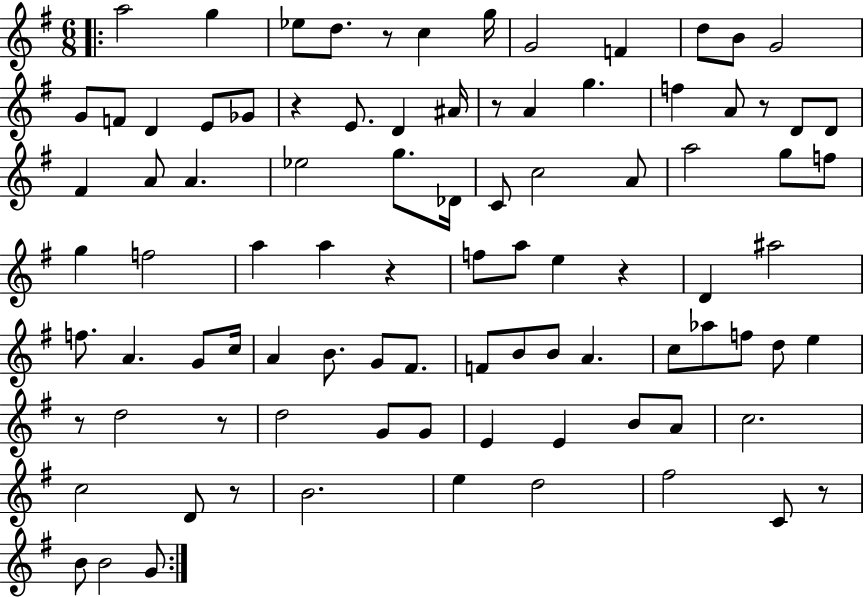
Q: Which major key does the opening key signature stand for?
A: G major